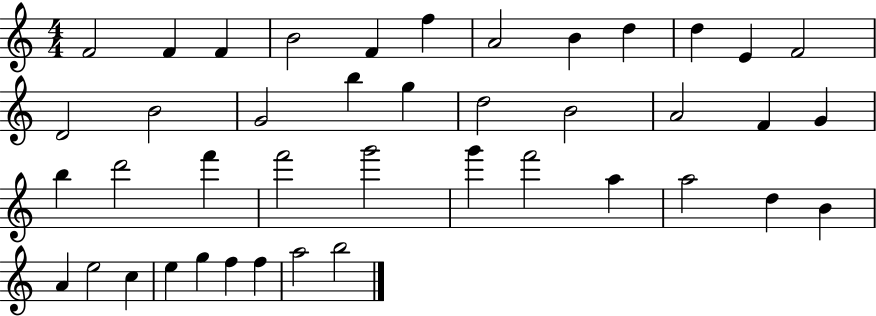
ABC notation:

X:1
T:
M:4/4
L:1/8
K:C
F4 F2 F2 | B4 F2 f2 | A4 B2 d2 | d2 E2 F4 |
D4 B4 | G4 b2 g2 | d4 B4 | A4 F2 G2 |
b2 d'4 f'2 | f'4 g'4 | g'2 f'4 a2 | a4 d2 B2 |
A2 e4 c2 | e2 g2 f2 f2 | a4 b4 |]